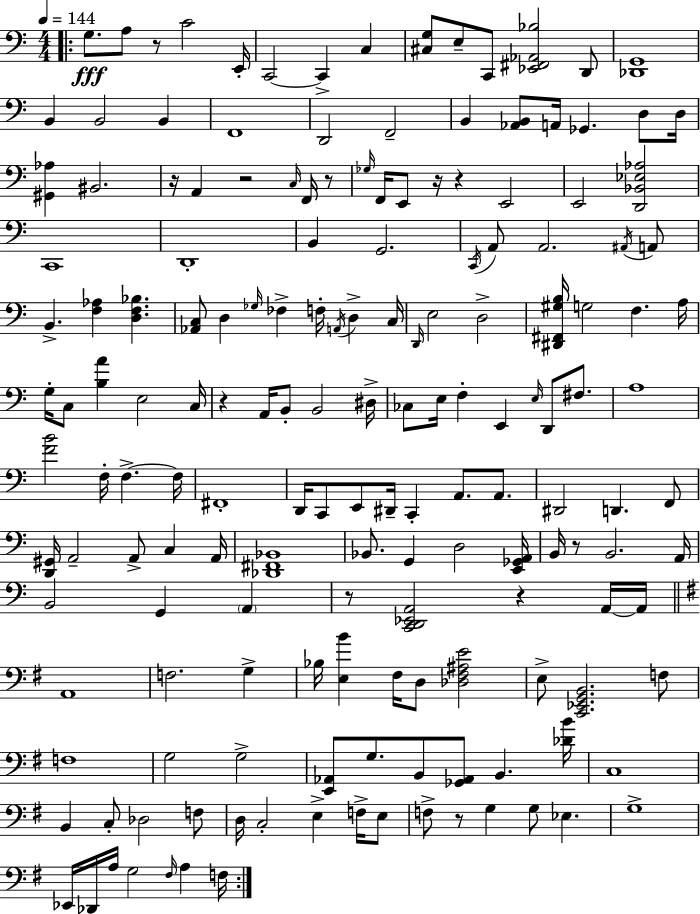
G3/e. A3/e R/e C4/h E2/s C2/h C2/q C3/q [C#3,G3]/e E3/e C2/e [Eb2,F#2,Ab2,Bb3]/h D2/e [Db2,G2]/w B2/q B2/h B2/q F2/w D2/h F2/h B2/q [Ab2,B2]/e A2/s Gb2/q. D3/e D3/s [G#2,Ab3]/q B#2/h. R/s A2/q R/h {C3/s} F2/s R/e {Gb3/s} F2/s E2/e R/s R/q E2/h E2/h [D2,Bb2,Eb3,Ab3]/h C2/w D2/w B2/q G2/h. {C2/s} A2/e A2/h. {A#2/s} A2/e B2/q. [F3,Ab3]/q [D3,F3,Bb3]/q. [Ab2,C3]/e D3/q {Gb3/s} Fb3/q F3/s {A2/s} D3/q C3/s {D2/s} E3/h D3/h [D#2,F#2,G#3,B3]/s G3/h F3/q. A3/s G3/s C3/e [B3,A4]/q E3/h C3/s R/q A2/s B2/e B2/h D#3/s Cb3/e E3/s F3/q E2/q {E3/s} D2/e F#3/e. A3/w [F4,B4]/h F3/s F3/q. F3/s F#2/w D2/s C2/e E2/e D#2/s C2/q A2/e. A2/e. D#2/h D2/q. F2/e [D2,G#2]/s A2/h A2/e C3/q A2/s [Db2,F#2,Bb2]/w Bb2/e. G2/q D3/h [E2,Gb2,A2]/s B2/s R/e B2/h. A2/s B2/h G2/q A2/q R/e [C2,D2,Eb2,A2]/h R/q A2/s A2/s A2/w F3/h. G3/q Bb3/s [E3,B4]/q F#3/s D3/e [Db3,F#3,A#3,E4]/h E3/e [C2,Eb2,G2,B2]/h. F3/e F3/w G3/h G3/h [E2,Ab2]/e G3/e. B2/e [Gb2,Ab2]/e B2/q. [Db4,B4]/s C3/w B2/q C3/e Db3/h F3/e D3/s C3/h E3/q F3/s E3/e F3/e R/e G3/q G3/e Eb3/q. G3/w Eb2/s Db2/s A3/s G3/h {F#3/s} A3/q F3/s